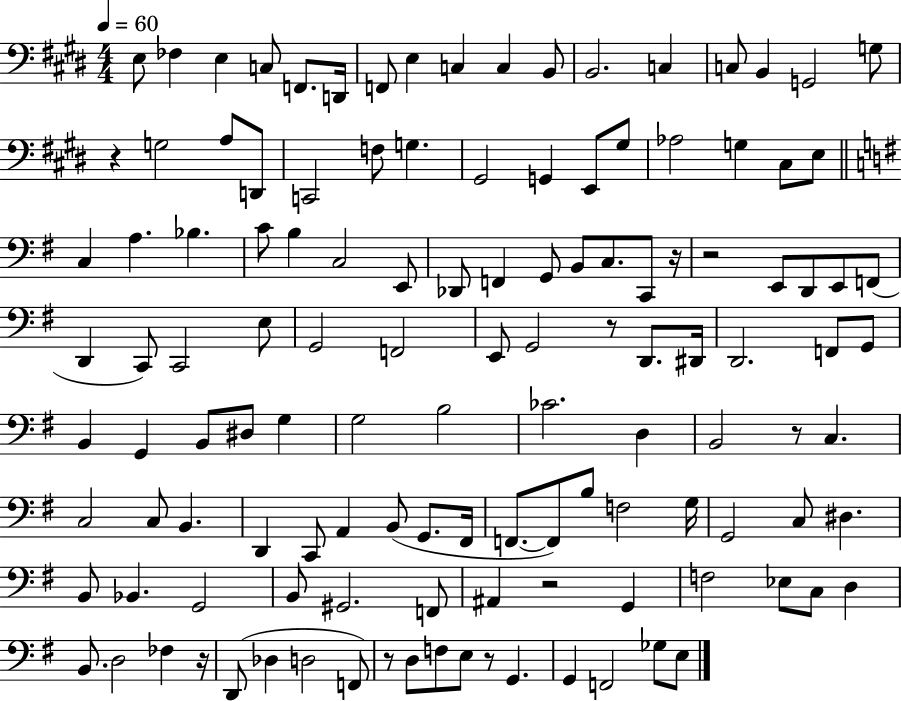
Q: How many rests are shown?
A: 9